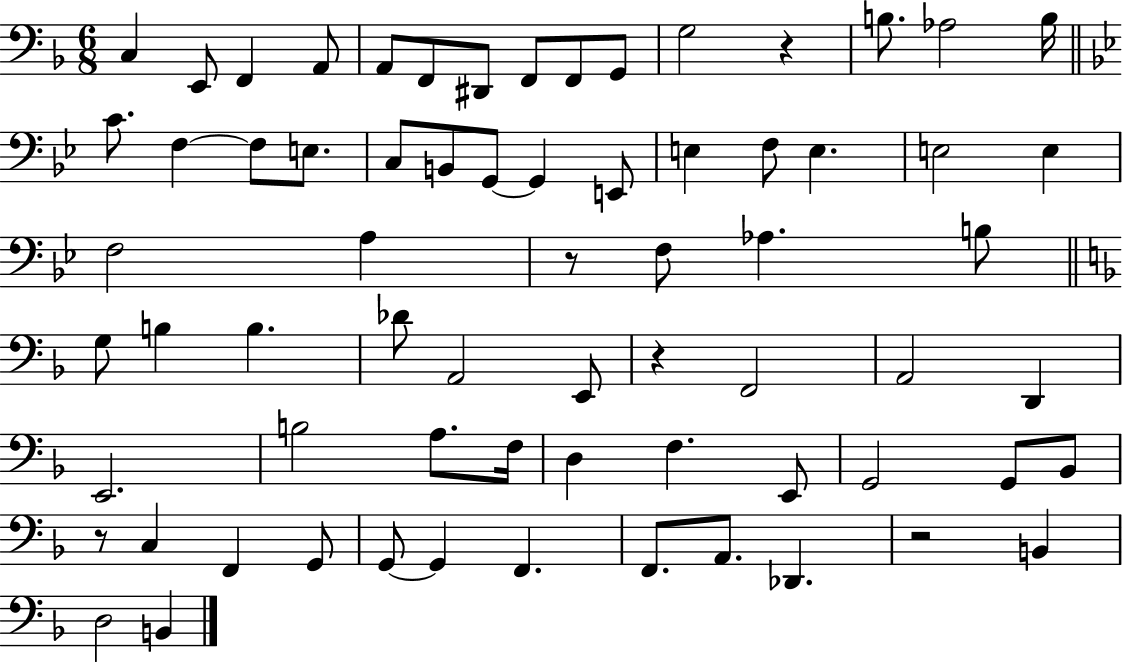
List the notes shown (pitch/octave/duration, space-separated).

C3/q E2/e F2/q A2/e A2/e F2/e D#2/e F2/e F2/e G2/e G3/h R/q B3/e. Ab3/h B3/s C4/e. F3/q F3/e E3/e. C3/e B2/e G2/e G2/q E2/e E3/q F3/e E3/q. E3/h E3/q F3/h A3/q R/e F3/e Ab3/q. B3/e G3/e B3/q B3/q. Db4/e A2/h E2/e R/q F2/h A2/h D2/q E2/h. B3/h A3/e. F3/s D3/q F3/q. E2/e G2/h G2/e Bb2/e R/e C3/q F2/q G2/e G2/e G2/q F2/q. F2/e. A2/e. Db2/q. R/h B2/q D3/h B2/q